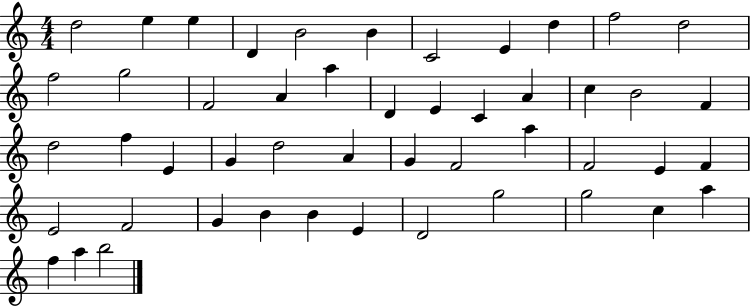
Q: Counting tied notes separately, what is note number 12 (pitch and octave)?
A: F5